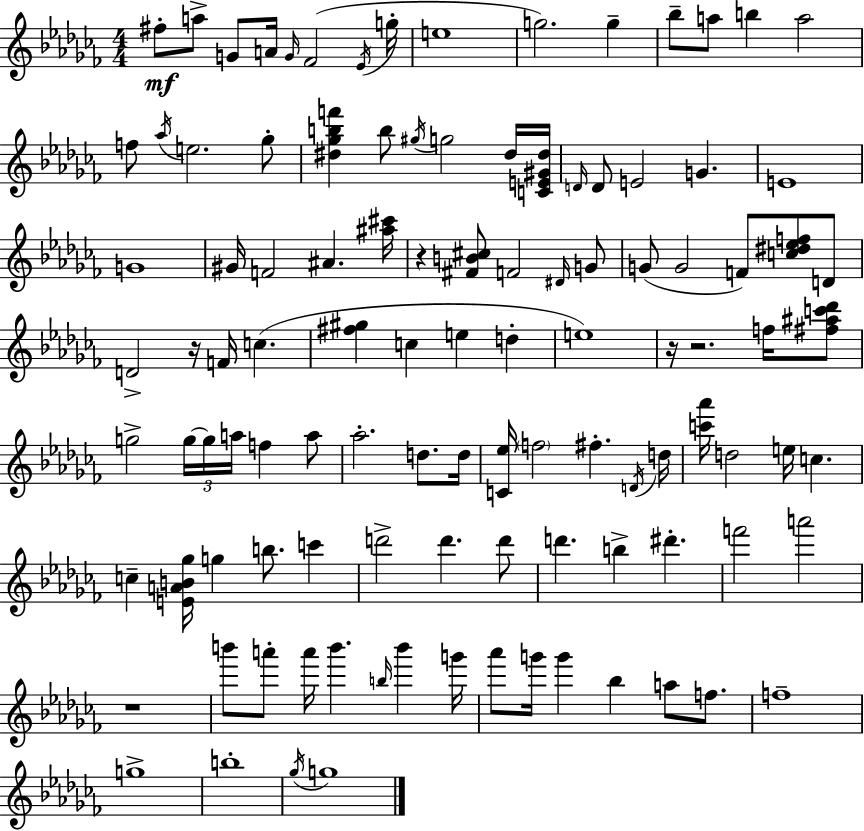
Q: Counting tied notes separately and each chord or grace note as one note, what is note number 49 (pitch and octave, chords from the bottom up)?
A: C5